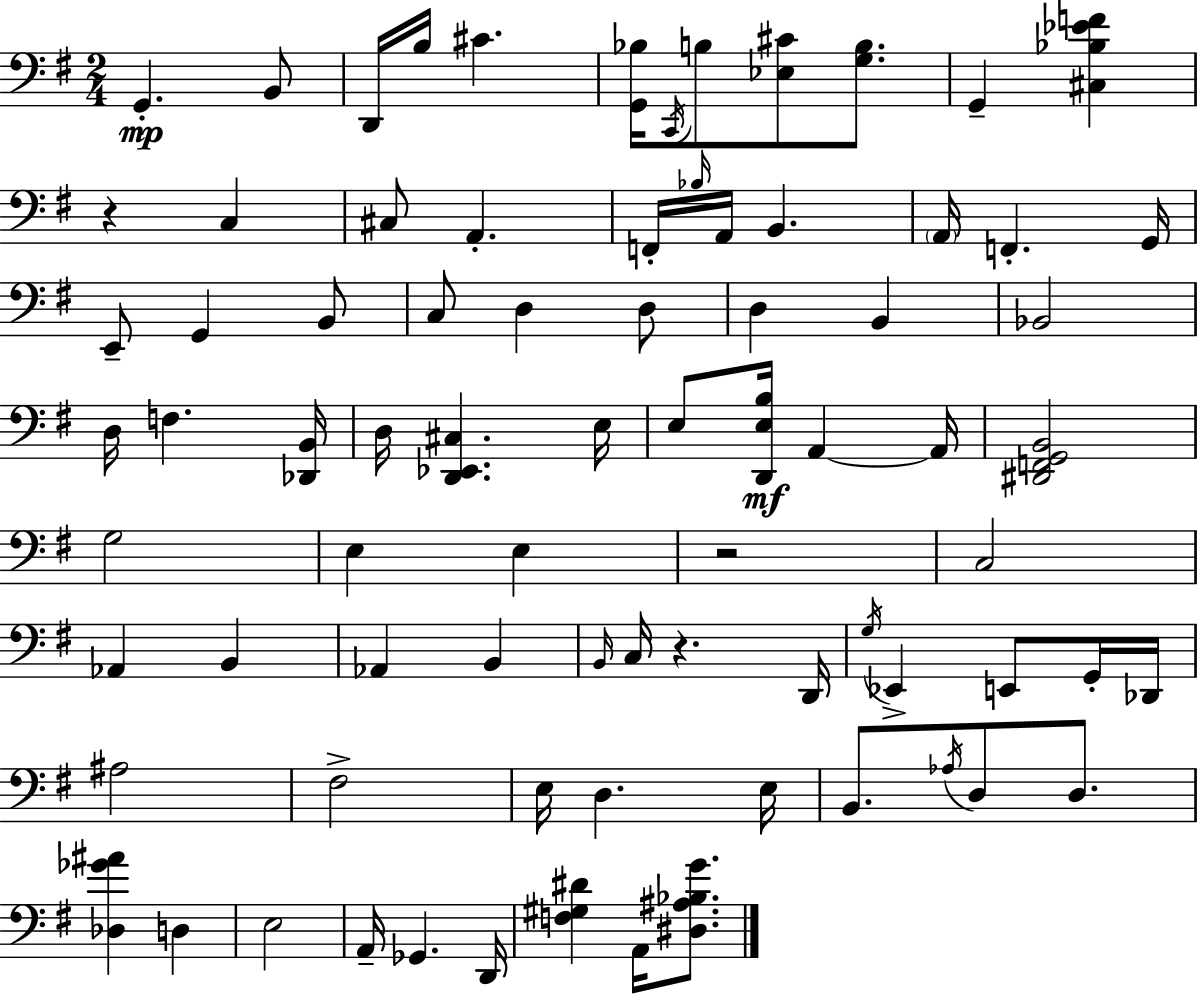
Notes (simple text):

G2/q. B2/e D2/s B3/s C#4/q. [G2,Bb3]/s {C2/s} B3/e [Eb3,C#4]/e [G3,B3]/e. G2/q [C#3,Bb3,Eb4,F4]/q R/q C3/q C#3/e A2/q. F2/s {Bb3/s} A2/s B2/q. A2/s F2/q. G2/s E2/e G2/q B2/e C3/e D3/q D3/e D3/q B2/q Bb2/h D3/s F3/q. [Db2,B2]/s D3/s [D2,Eb2,C#3]/q. E3/s E3/e [D2,E3,B3]/s A2/q A2/s [D#2,F2,G2,B2]/h G3/h E3/q E3/q R/h C3/h Ab2/q B2/q Ab2/q B2/q {B2/s} C3/s R/q. D2/s {G3/s} Eb2/q E2/e G2/s Db2/s A#3/h F#3/h E3/s D3/q. E3/s B2/e. {Ab3/s} D3/e D3/e. [Db3,Gb4,A#4]/q D3/q E3/h A2/s Gb2/q. D2/s [F3,G#3,D#4]/q A2/s [D#3,A#3,Bb3,G4]/e.